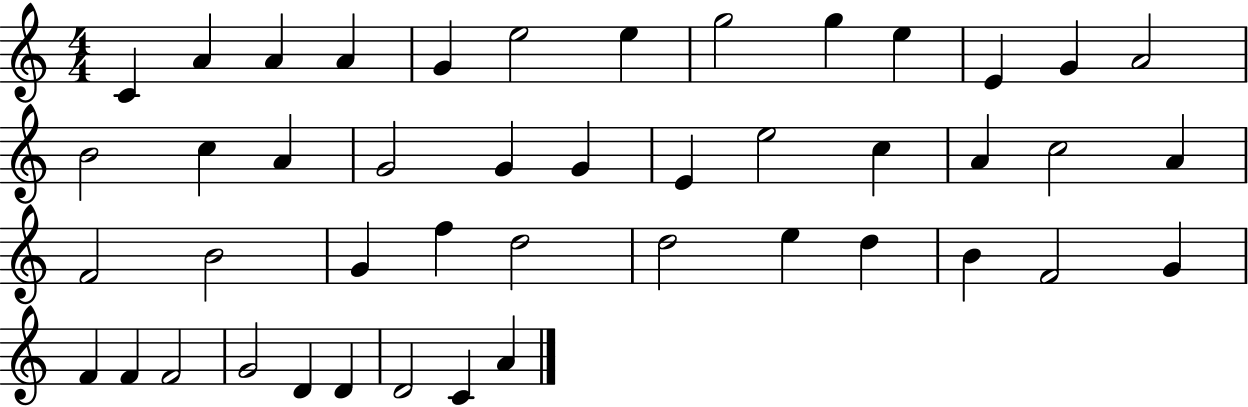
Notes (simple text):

C4/q A4/q A4/q A4/q G4/q E5/h E5/q G5/h G5/q E5/q E4/q G4/q A4/h B4/h C5/q A4/q G4/h G4/q G4/q E4/q E5/h C5/q A4/q C5/h A4/q F4/h B4/h G4/q F5/q D5/h D5/h E5/q D5/q B4/q F4/h G4/q F4/q F4/q F4/h G4/h D4/q D4/q D4/h C4/q A4/q